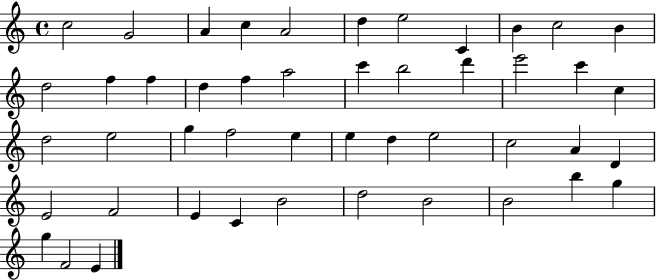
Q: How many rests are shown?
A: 0